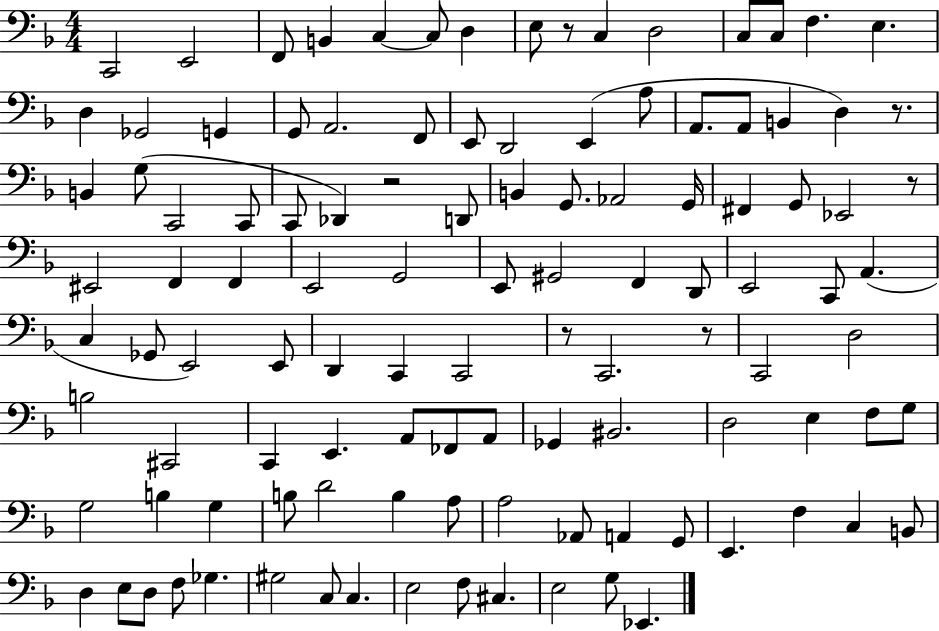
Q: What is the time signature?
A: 4/4